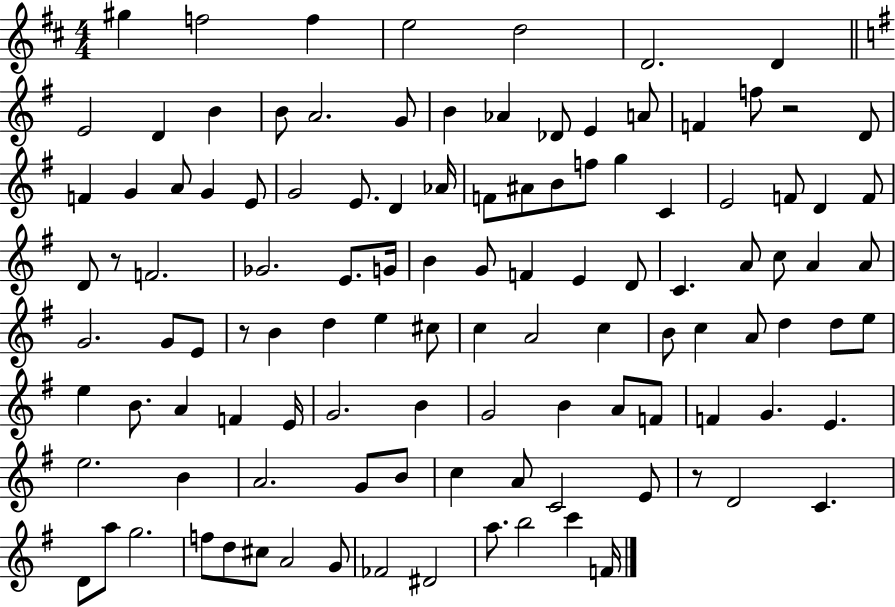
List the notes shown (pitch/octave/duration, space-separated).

G#5/q F5/h F5/q E5/h D5/h D4/h. D4/q E4/h D4/q B4/q B4/e A4/h. G4/e B4/q Ab4/q Db4/e E4/q A4/e F4/q F5/e R/h D4/e F4/q G4/q A4/e G4/q E4/e G4/h E4/e. D4/q Ab4/s F4/e A#4/e B4/e F5/e G5/q C4/q E4/h F4/e D4/q F4/e D4/e R/e F4/h. Gb4/h. E4/e. G4/s B4/q G4/e F4/q E4/q D4/e C4/q. A4/e C5/e A4/q A4/e G4/h. G4/e E4/e R/e B4/q D5/q E5/q C#5/e C5/q A4/h C5/q B4/e C5/q A4/e D5/q D5/e E5/e E5/q B4/e. A4/q F4/q E4/s G4/h. B4/q G4/h B4/q A4/e F4/e F4/q G4/q. E4/q. E5/h. B4/q A4/h. G4/e B4/e C5/q A4/e C4/h E4/e R/e D4/h C4/q. D4/e A5/e G5/h. F5/e D5/e C#5/e A4/h G4/e Fb4/h D#4/h A5/e. B5/h C6/q F4/s